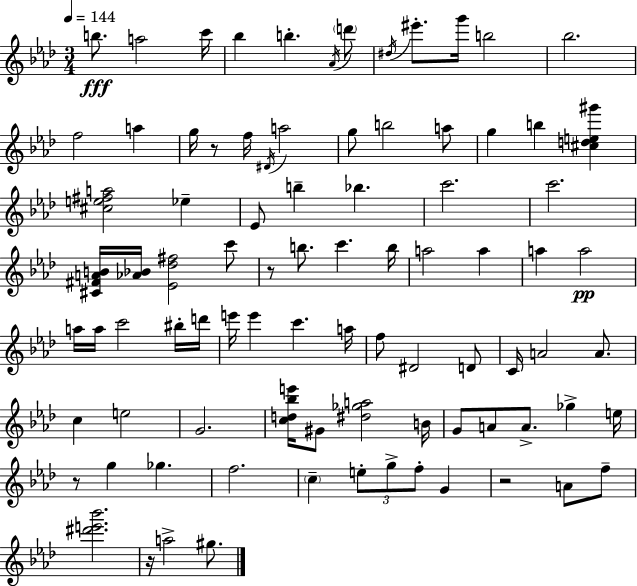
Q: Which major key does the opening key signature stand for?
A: Ab major